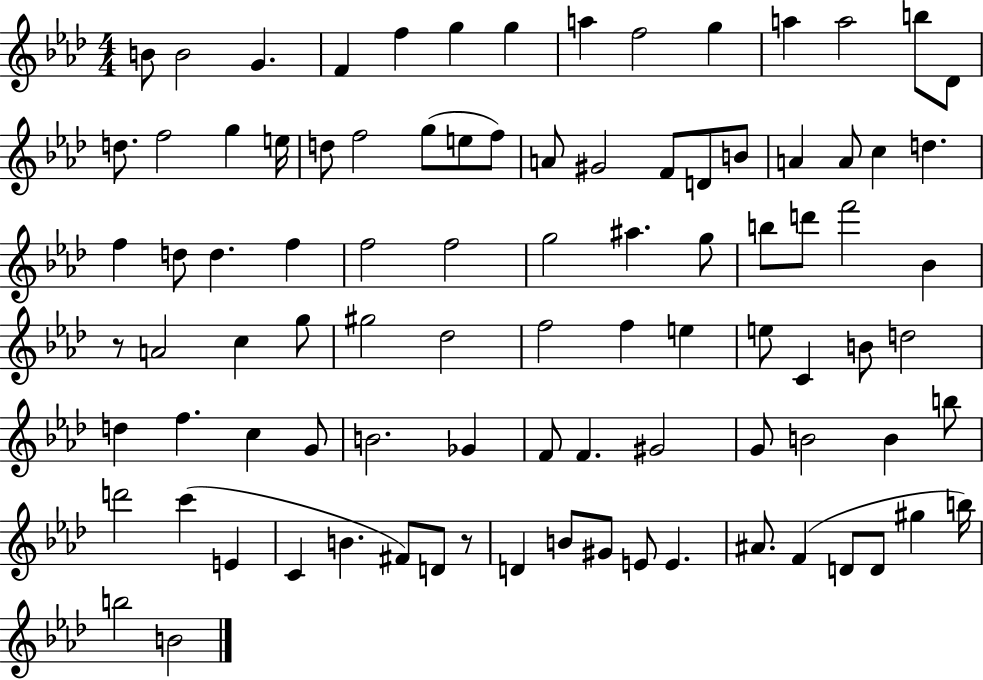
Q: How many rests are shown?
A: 2